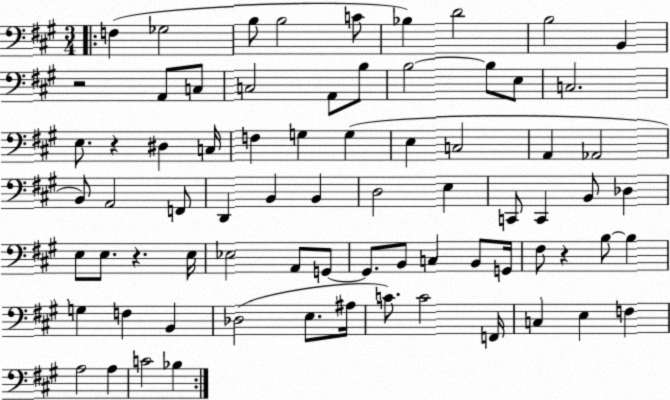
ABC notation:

X:1
T:
M:3/4
L:1/8
K:A clef=bass
|: (=F,2 _G,4 | B, B,4 =C | _B,2) D4 | B,4 B,,2 |
z4 A,, =C, | =C,4 A,, B, | B,4- B, E, | =C,6 |
E,3/2 z2 ^D,2 =C,/2 | =F,2 =G,2 (=G,2 | E,2 =C,4 | A,,2 _A,,4 |
B,,) A,,4 =F,, | D,,2 B,,2 B,,2 | D,4 E,2 | =C,, =C,,2 B,, _D,2 |
E, E,3/2 z3 E,/2 | _E,4 A,, =G,,- | =G,,3/2 B,, =C,2 B,, =G,,/2 | F, z2 B,- B,2 |
=G,2 =F,2 B,,2 | (_D,4 E,3/2 ^A,/2 | =C3/2) =C4 =F,,/2 | =C,2 E,2 =F,2 |
A,4 A,2 | =C4 _B,2 :|